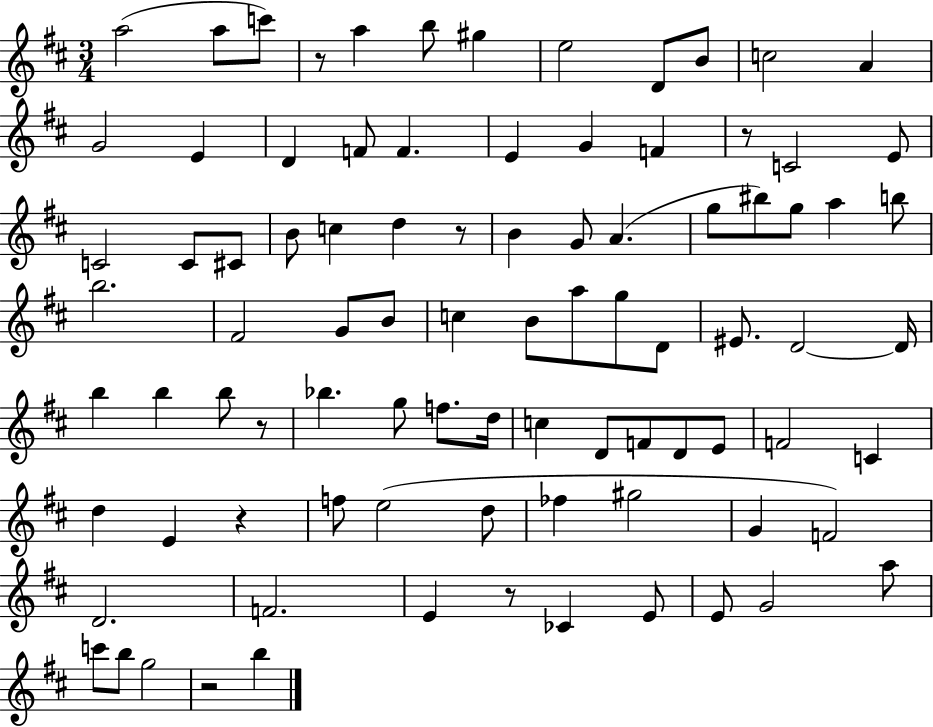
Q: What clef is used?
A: treble